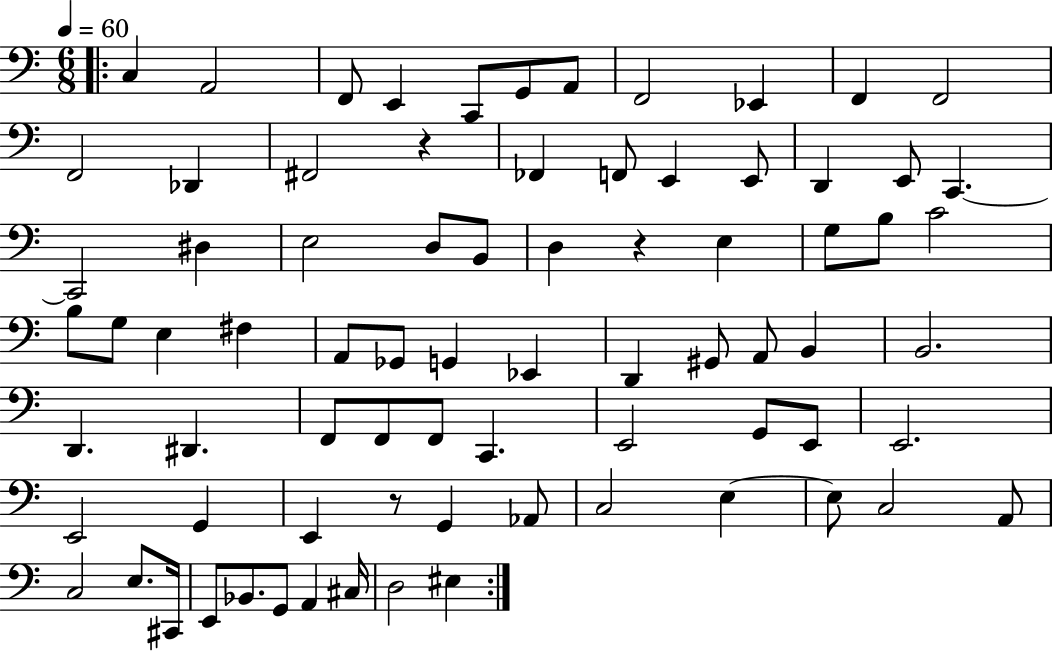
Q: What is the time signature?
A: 6/8